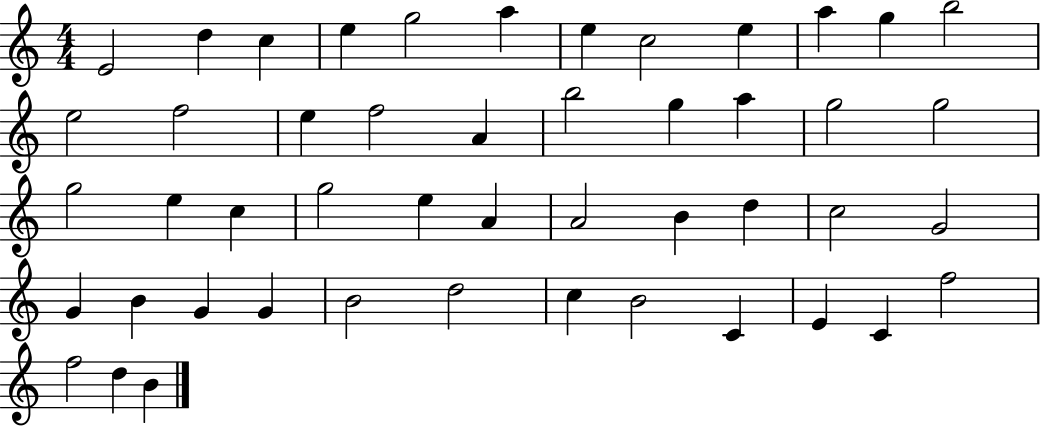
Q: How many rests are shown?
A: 0